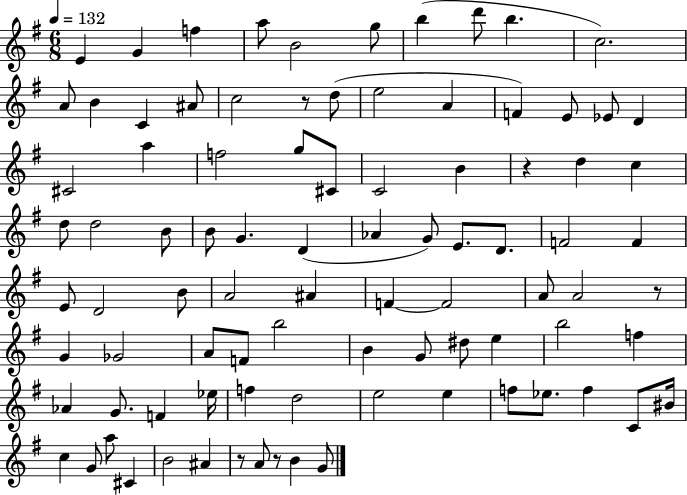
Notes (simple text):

E4/q G4/q F5/q A5/e B4/h G5/e B5/q D6/e B5/q. C5/h. A4/e B4/q C4/q A#4/e C5/h R/e D5/e E5/h A4/q F4/q E4/e Eb4/e D4/q C#4/h A5/q F5/h G5/e C#4/e C4/h B4/q R/q D5/q C5/q D5/e D5/h B4/e B4/e G4/q. D4/q Ab4/q G4/e E4/e. D4/e. F4/h F4/q E4/e D4/h B4/e A4/h A#4/q F4/q F4/h A4/e A4/h R/e G4/q Gb4/h A4/e F4/e B5/h B4/q G4/e D#5/e E5/q B5/h F5/q Ab4/q G4/e. F4/q Eb5/s F5/q D5/h E5/h E5/q F5/e Eb5/e. F5/q C4/e B#4/s C5/q G4/e A5/e C#4/q B4/h A#4/q R/e A4/e R/e B4/q G4/e